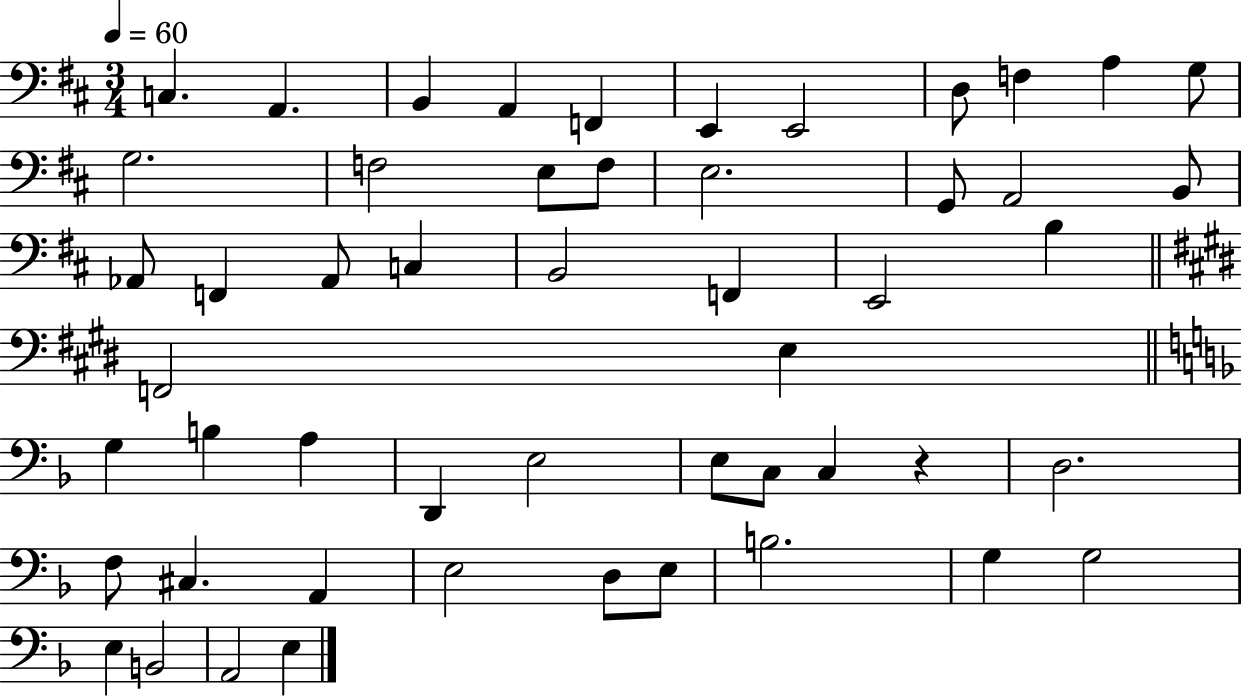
{
  \clef bass
  \numericTimeSignature
  \time 3/4
  \key d \major
  \tempo 4 = 60
  c4. a,4. | b,4 a,4 f,4 | e,4 e,2 | d8 f4 a4 g8 | \break g2. | f2 e8 f8 | e2. | g,8 a,2 b,8 | \break aes,8 f,4 aes,8 c4 | b,2 f,4 | e,2 b4 | \bar "||" \break \key e \major f,2 e4 | \bar "||" \break \key f \major g4 b4 a4 | d,4 e2 | e8 c8 c4 r4 | d2. | \break f8 cis4. a,4 | e2 d8 e8 | b2. | g4 g2 | \break e4 b,2 | a,2 e4 | \bar "|."
}